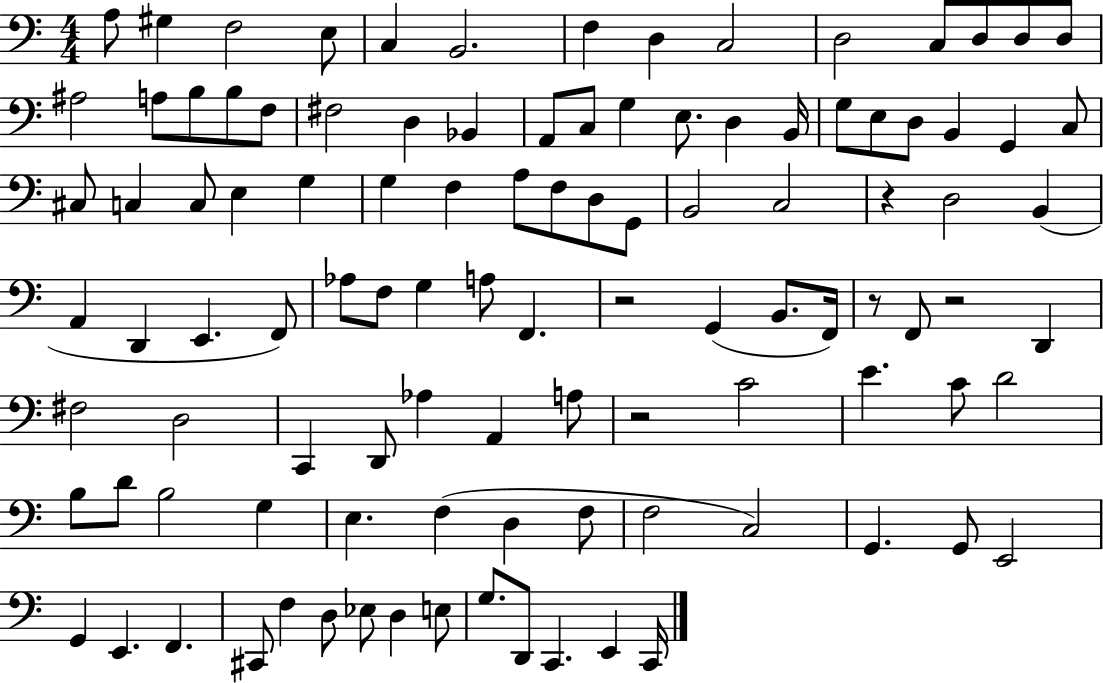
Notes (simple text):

A3/e G#3/q F3/h E3/e C3/q B2/h. F3/q D3/q C3/h D3/h C3/e D3/e D3/e D3/e A#3/h A3/e B3/e B3/e F3/e F#3/h D3/q Bb2/q A2/e C3/e G3/q E3/e. D3/q B2/s G3/e E3/e D3/e B2/q G2/q C3/e C#3/e C3/q C3/e E3/q G3/q G3/q F3/q A3/e F3/e D3/e G2/e B2/h C3/h R/q D3/h B2/q A2/q D2/q E2/q. F2/e Ab3/e F3/e G3/q A3/e F2/q. R/h G2/q B2/e. F2/s R/e F2/e R/h D2/q F#3/h D3/h C2/q D2/e Ab3/q A2/q A3/e R/h C4/h E4/q. C4/e D4/h B3/e D4/e B3/h G3/q E3/q. F3/q D3/q F3/e F3/h C3/h G2/q. G2/e E2/h G2/q E2/q. F2/q. C#2/e F3/q D3/e Eb3/e D3/q E3/e G3/e. D2/e C2/q. E2/q C2/s